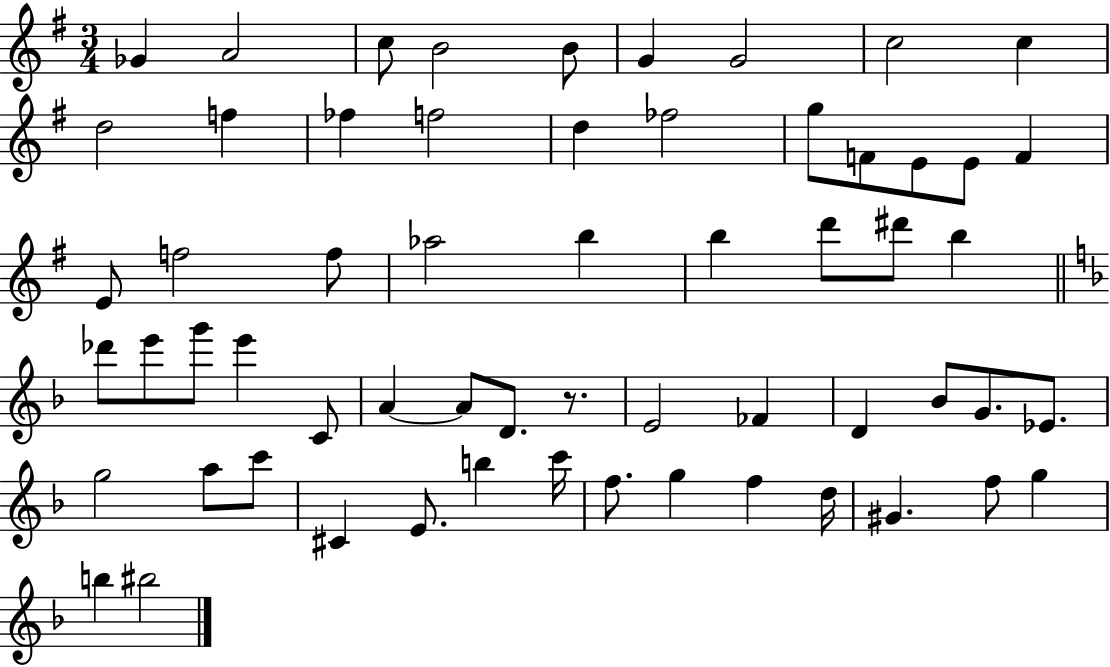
Gb4/q A4/h C5/e B4/h B4/e G4/q G4/h C5/h C5/q D5/h F5/q Fb5/q F5/h D5/q Fb5/h G5/e F4/e E4/e E4/e F4/q E4/e F5/h F5/e Ab5/h B5/q B5/q D6/e D#6/e B5/q Db6/e E6/e G6/e E6/q C4/e A4/q A4/e D4/e. R/e. E4/h Fb4/q D4/q Bb4/e G4/e. Eb4/e. G5/h A5/e C6/e C#4/q E4/e. B5/q C6/s F5/e. G5/q F5/q D5/s G#4/q. F5/e G5/q B5/q B#5/h